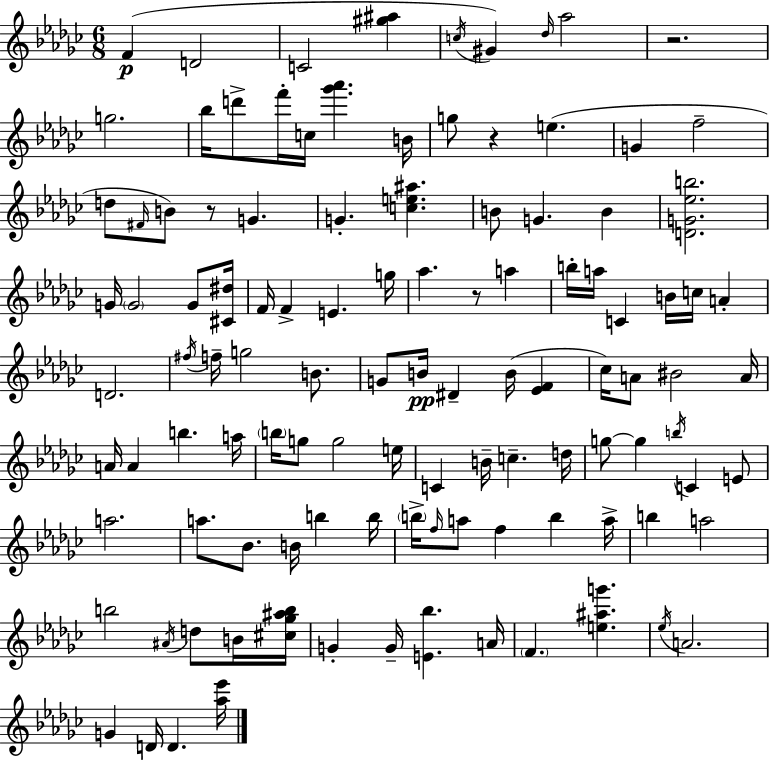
X:1
T:
M:6/8
L:1/8
K:Ebm
(!p!F2 =D4 | =C4 [^g^a]2 | {/=c/2} ^G2) {d/2} a4 | z6 |
=g6 | b/2 !accent!=d' .f'/2 =c/2 [g'a']3 =B/2 | =g z2 (=e3 | =G2 !tenuto!f4 |
=d {^F/2} =B) z =G3 | .=G3 [=c=e^a]3 | =B =G3 =B2 | [=D=Ge=b]6 |
=G/2 =G4 =G [^C^d]/2 | F/2 !accent!F2 =E3 =g/2 | a3 z =a2 | .=b/2 =a/2 =C2 =B/2 =c/2 .=A2 |
=D6 | {/^f/2} !tenuto!=f/2 =g4 =B3/2 | =G !pp!=B/2 !tenuto!^D2 (=B/2 [EF]2 | c/2) =A ^B4 =A/2 |
=A/2 =A2 =b3 =a/2 | =b/2 =g =g4 =e/2 | =C2 !tenuto!=B/2 !tenuto!=c3 =d/2 | =g- =g2 {/=b/2} =C2 =E |
=a6 | =a3/2 B3/2 =B/2 =b2 =b/2 | !accent!=b/2 {f/2} =a f2 =b2 !accent!=a/2 | =b2 =a4 |
=b4 {/^A/2} =d =B/2 [^cg^a=b]/2 | .=G2 !tenuto!=G/2 [=Eb]3 =A/2 | F3 [=e^a=g']3 | {/e/2} =A6 |
=G2 =D/2 =D3 [ae']/2 |]